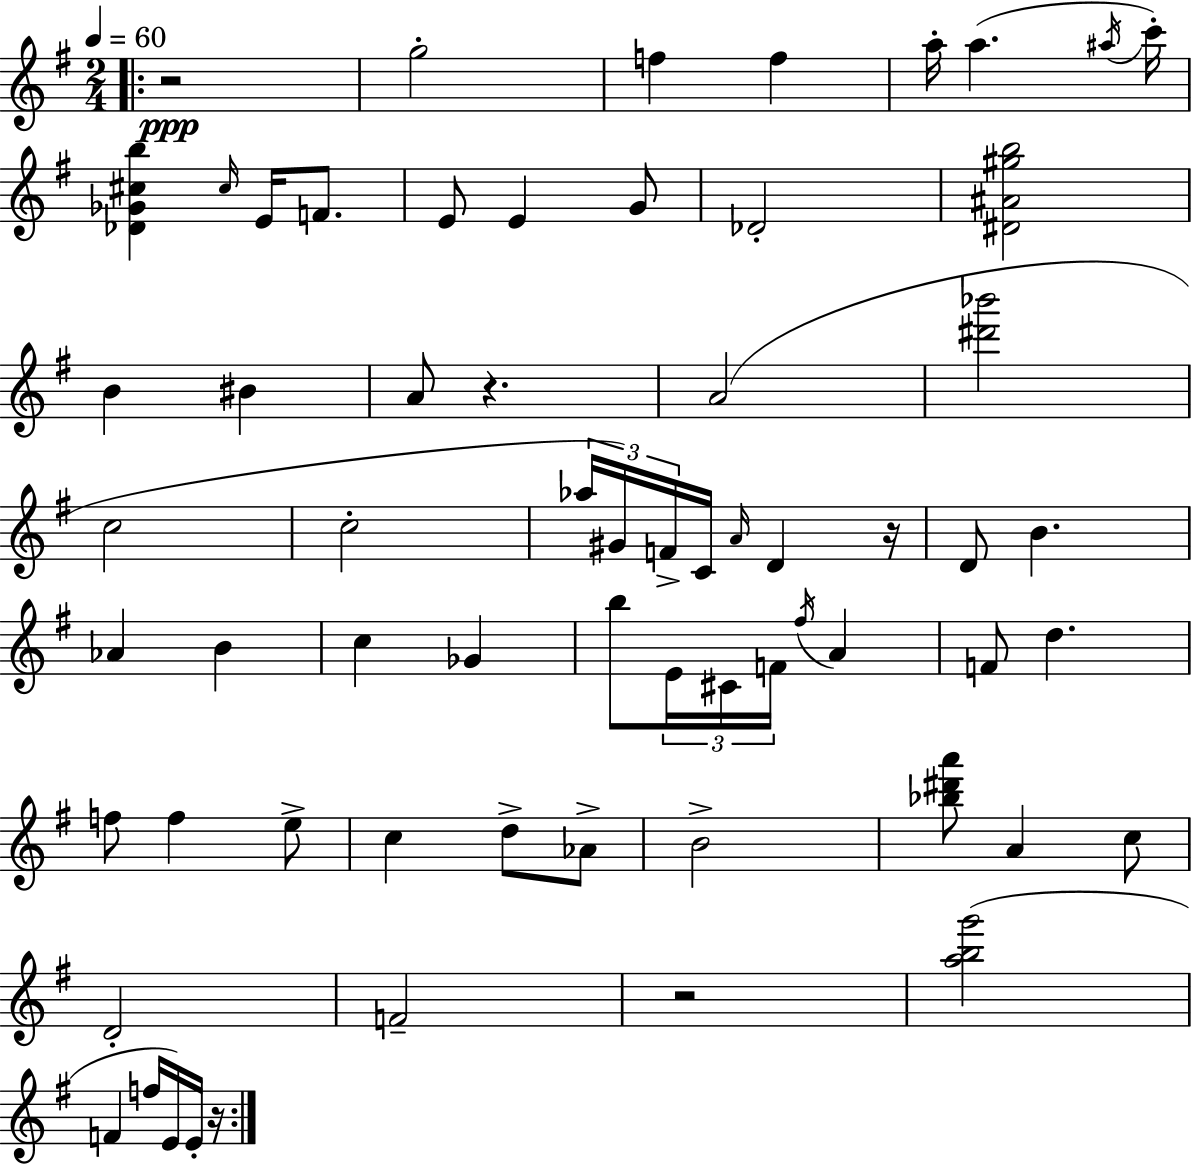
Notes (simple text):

R/h G5/h F5/q F5/q A5/s A5/q. {A#5/s} C6/s [Db4,Gb4,C#5,B5]/q {C#5/s} E4/s F4/e. E4/e E4/q G4/e Db4/h [D#4,A#4,G#5,B5]/h B4/q B#4/q A4/e R/q. A4/h [D#6,Bb6]/h C5/h C5/h 3(Ab5/s G#4/s F4/s) C4/s {A4/s} D4/q R/s D4/e B4/q. Ab4/q B4/q C5/q Gb4/q B5/e 3(E4/s C#4/s F4/s) {F#5/s} A4/q F4/e D5/q. F5/e F5/q E5/e C5/q D5/e Ab4/e B4/h [Bb5,D#6,A6]/e A4/q C5/e D4/h F4/h R/h [A5,B5,G6]/h F4/q F5/s E4/s E4/s R/s